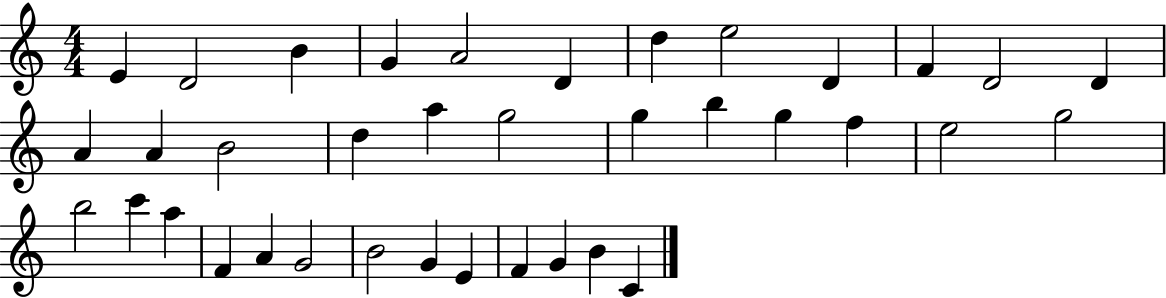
{
  \clef treble
  \numericTimeSignature
  \time 4/4
  \key c \major
  e'4 d'2 b'4 | g'4 a'2 d'4 | d''4 e''2 d'4 | f'4 d'2 d'4 | \break a'4 a'4 b'2 | d''4 a''4 g''2 | g''4 b''4 g''4 f''4 | e''2 g''2 | \break b''2 c'''4 a''4 | f'4 a'4 g'2 | b'2 g'4 e'4 | f'4 g'4 b'4 c'4 | \break \bar "|."
}